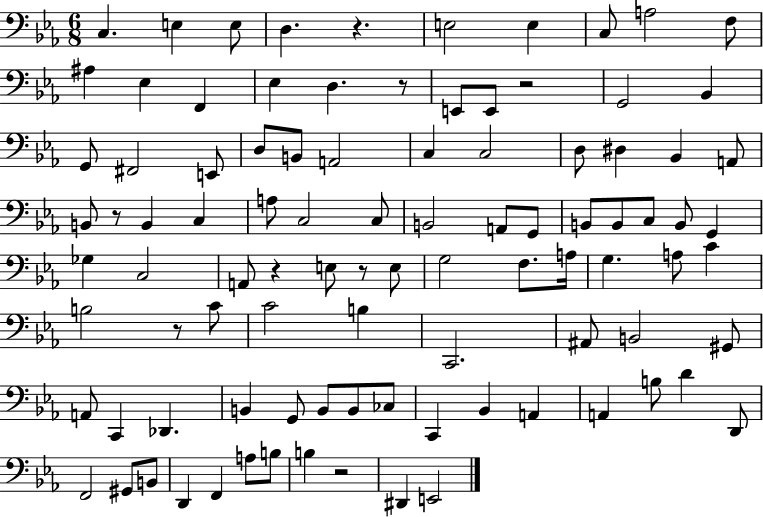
X:1
T:
M:6/8
L:1/8
K:Eb clef=bass
C,3 =E,2 =E, | D,3 z3 | =E,4 =E,2 | C, =A,4 F, |
^A,2 E,2 F,,2 | E,2 D,3 z | =E,, =E,, z4 | G,,4 B,,2 |
G,, ^F,,4 =E,, | D, =B,, =A,,4 | C,2 C,4 | D, ^D,2 B,,2 =A,, |
=B,, z =B,,2 C,2 | =A, C,4 C, | =B,,4 =A,, G,, | =B,, =B,, C, =B,, G,,2 |
_G,2 C,4 | =A,, z2 =E, z =E, | G,4 F,3/2 =A,/2 | G,3 =A, C2 |
=B,4 z C | C4 =B,2 | C,,6 | ^A,, =B,,4 ^G,, |
=A,, C,,2 _D,,3 | =B,,2 G,, =B,, =B,, _C, | C,,2 B,,2 =A,,2 | =A,,2 =B, D2 D,, |
F,,4 ^G,, =B,, | D,,2 F,,2 =A, =B, | =B,2 z4 | ^D,,2 =E,,4 |]